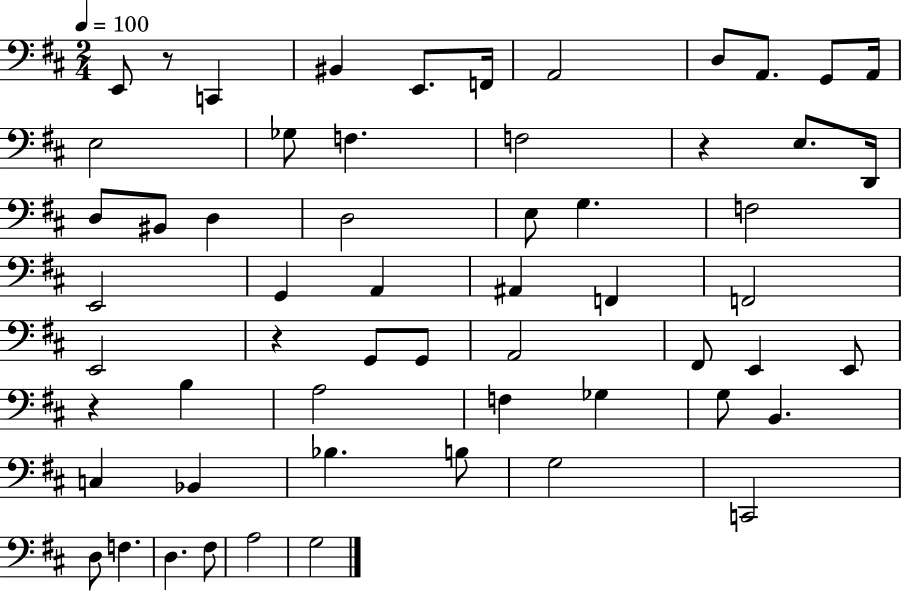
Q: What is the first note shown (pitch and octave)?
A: E2